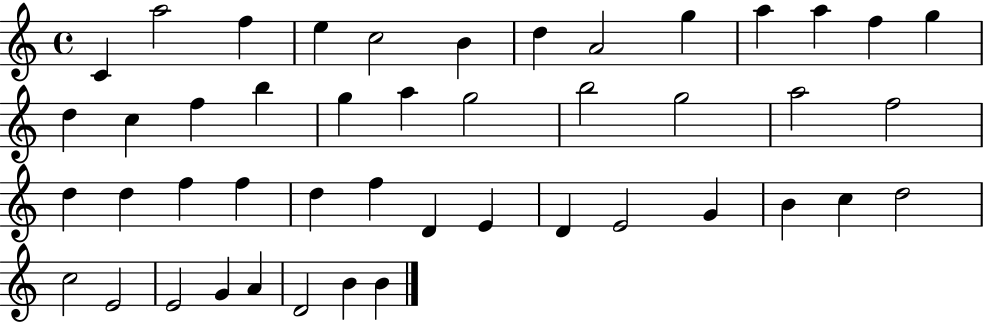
X:1
T:
M:C
L:1/8
K:C
C2 a4 f2 | e2 c4 B2 | d2 A4 g2 | a2 a2 f2 g2 |
d2 c2 f2 b2 | g2 a2 g4 | b4 g4 | a4 f4 |
d2 d2 f2 f2 | d2 f2 D2 E2 | D2 E4 G2 | B2 c2 d4 |
c4 E4 | E4 G2 A2 | D4 B2 B2 |]